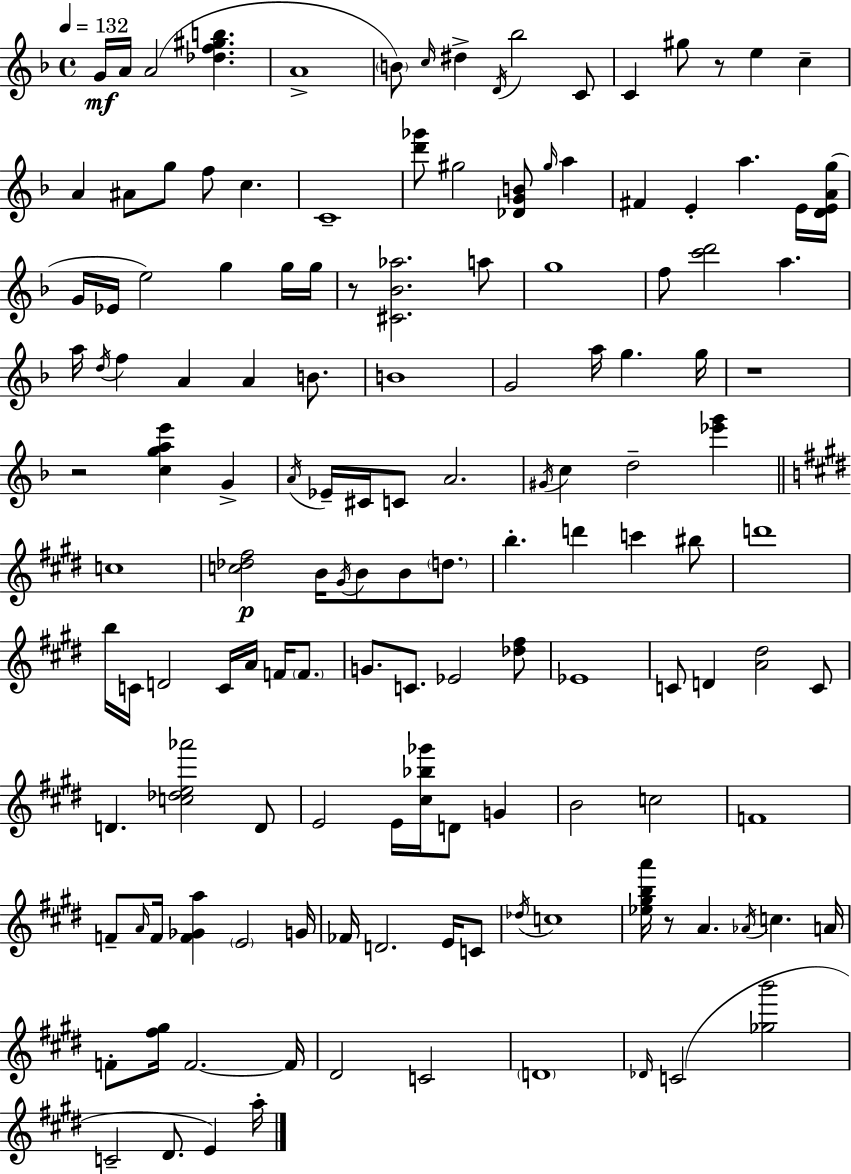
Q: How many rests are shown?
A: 5